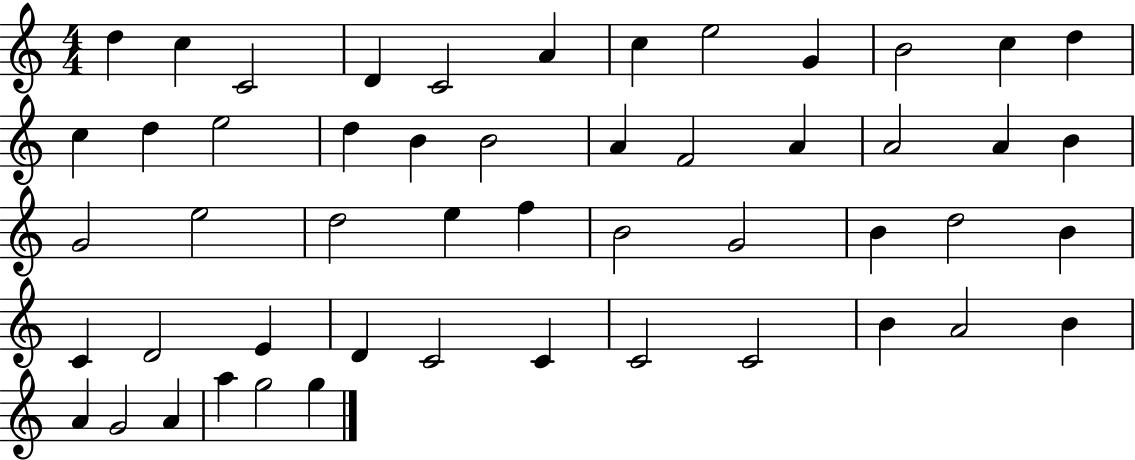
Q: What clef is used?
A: treble